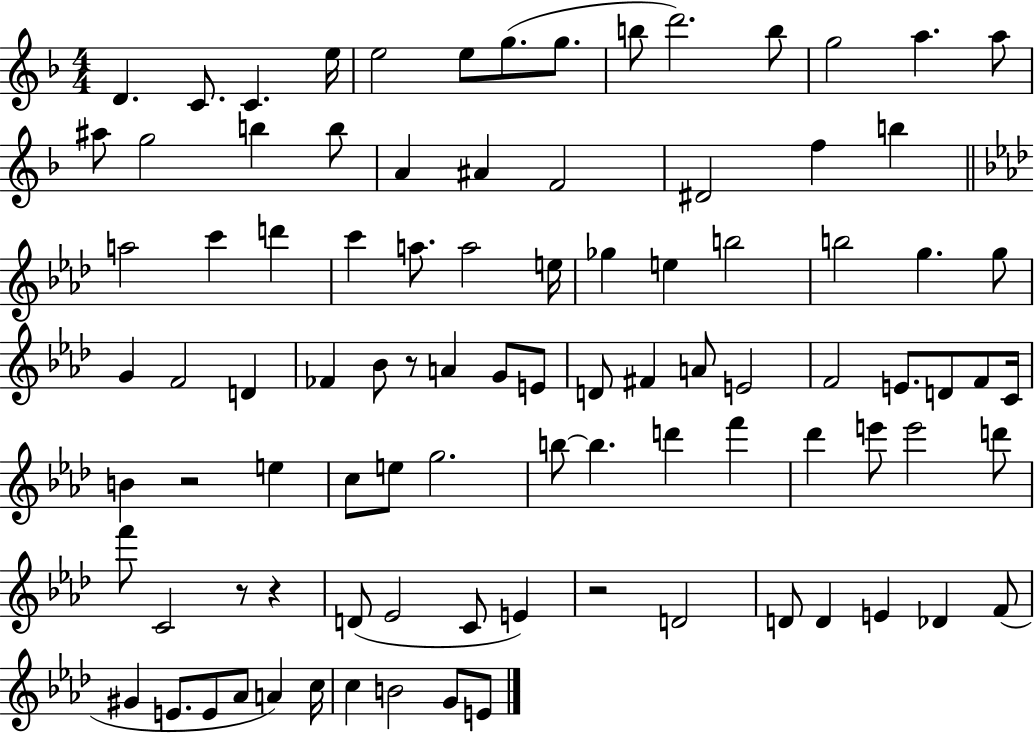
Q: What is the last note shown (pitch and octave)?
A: E4